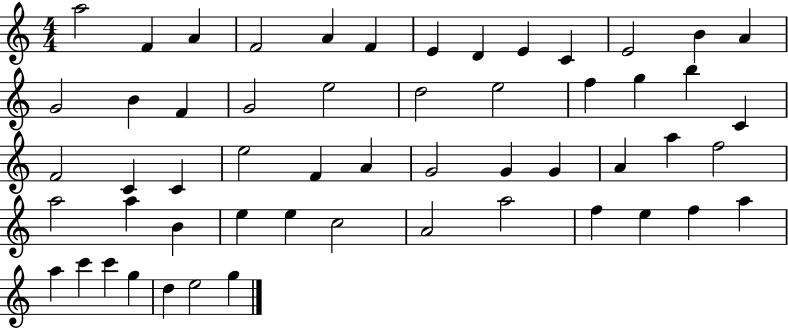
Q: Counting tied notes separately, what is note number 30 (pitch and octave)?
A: A4